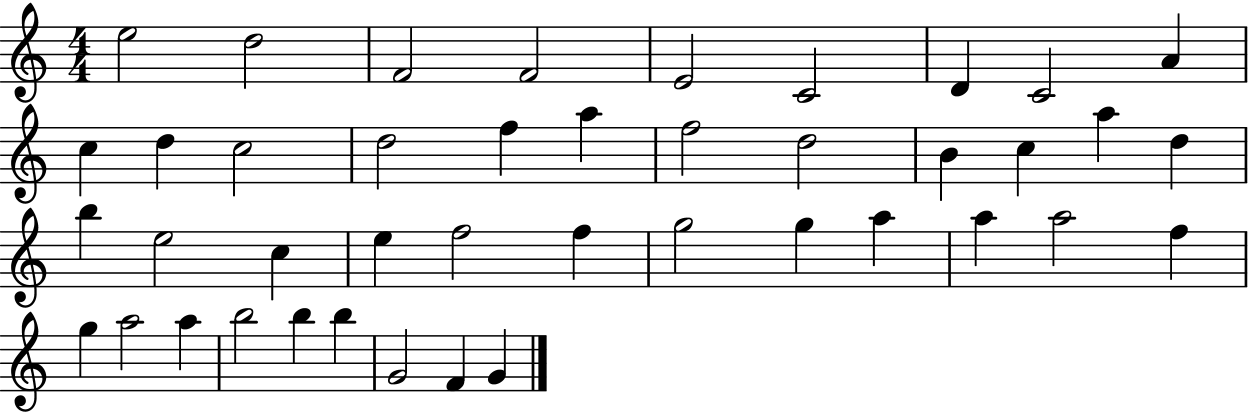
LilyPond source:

{
  \clef treble
  \numericTimeSignature
  \time 4/4
  \key c \major
  e''2 d''2 | f'2 f'2 | e'2 c'2 | d'4 c'2 a'4 | \break c''4 d''4 c''2 | d''2 f''4 a''4 | f''2 d''2 | b'4 c''4 a''4 d''4 | \break b''4 e''2 c''4 | e''4 f''2 f''4 | g''2 g''4 a''4 | a''4 a''2 f''4 | \break g''4 a''2 a''4 | b''2 b''4 b''4 | g'2 f'4 g'4 | \bar "|."
}